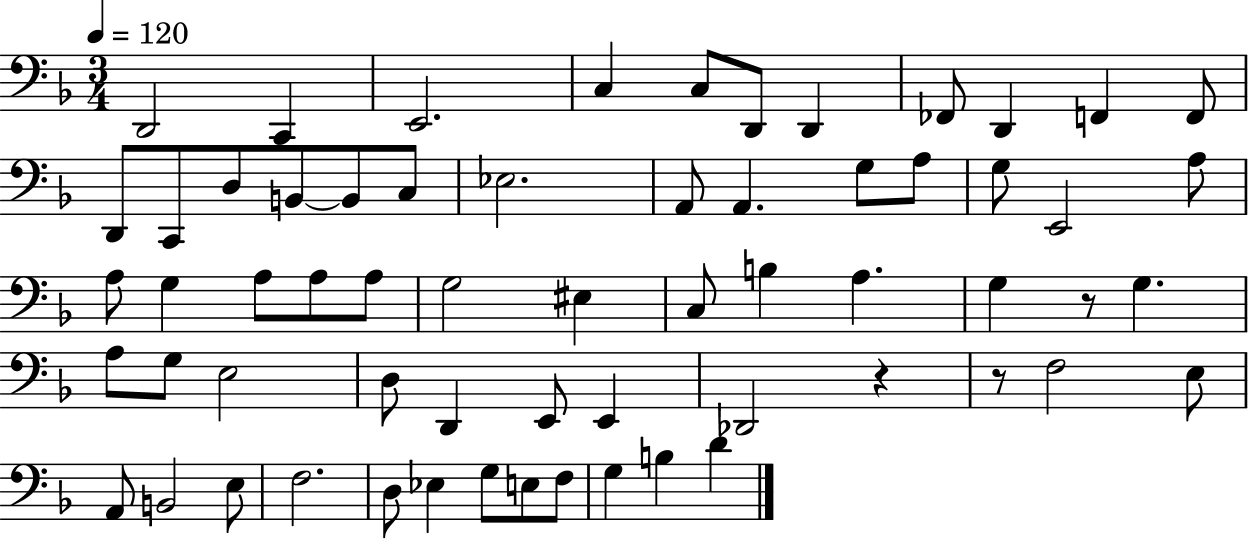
D2/h C2/q E2/h. C3/q C3/e D2/e D2/q Fb2/e D2/q F2/q F2/e D2/e C2/e D3/e B2/e B2/e C3/e Eb3/h. A2/e A2/q. G3/e A3/e G3/e E2/h A3/e A3/e G3/q A3/e A3/e A3/e G3/h E#3/q C3/e B3/q A3/q. G3/q R/e G3/q. A3/e G3/e E3/h D3/e D2/q E2/e E2/q Db2/h R/q R/e F3/h E3/e A2/e B2/h E3/e F3/h. D3/e Eb3/q G3/e E3/e F3/e G3/q B3/q D4/q